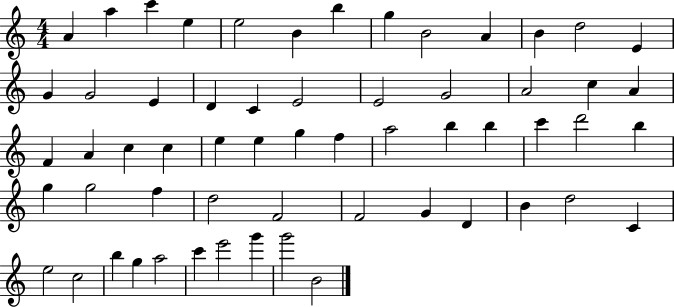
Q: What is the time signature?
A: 4/4